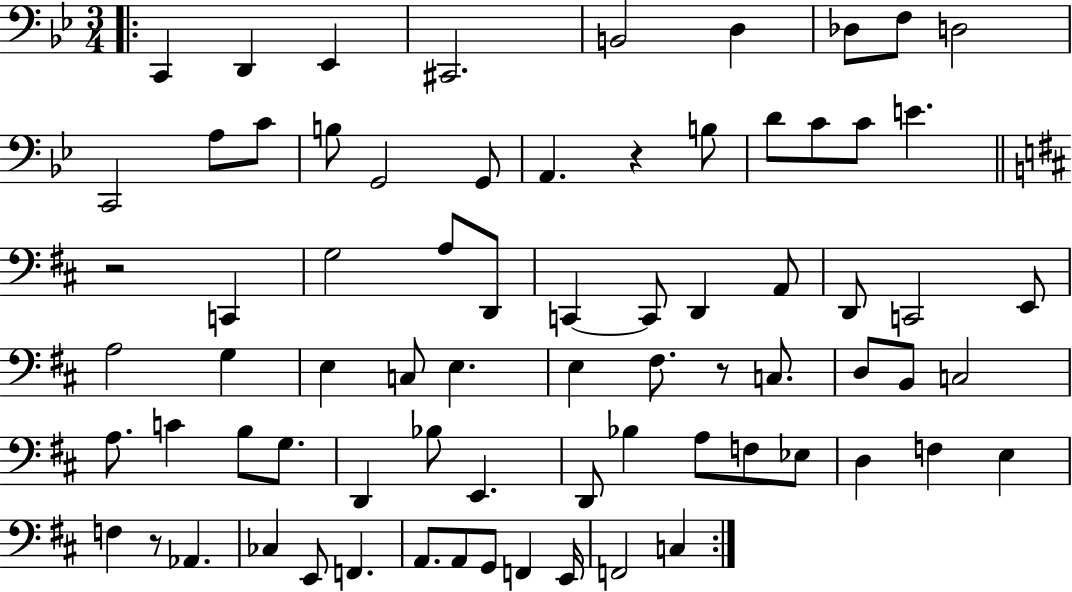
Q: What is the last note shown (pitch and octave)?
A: C3